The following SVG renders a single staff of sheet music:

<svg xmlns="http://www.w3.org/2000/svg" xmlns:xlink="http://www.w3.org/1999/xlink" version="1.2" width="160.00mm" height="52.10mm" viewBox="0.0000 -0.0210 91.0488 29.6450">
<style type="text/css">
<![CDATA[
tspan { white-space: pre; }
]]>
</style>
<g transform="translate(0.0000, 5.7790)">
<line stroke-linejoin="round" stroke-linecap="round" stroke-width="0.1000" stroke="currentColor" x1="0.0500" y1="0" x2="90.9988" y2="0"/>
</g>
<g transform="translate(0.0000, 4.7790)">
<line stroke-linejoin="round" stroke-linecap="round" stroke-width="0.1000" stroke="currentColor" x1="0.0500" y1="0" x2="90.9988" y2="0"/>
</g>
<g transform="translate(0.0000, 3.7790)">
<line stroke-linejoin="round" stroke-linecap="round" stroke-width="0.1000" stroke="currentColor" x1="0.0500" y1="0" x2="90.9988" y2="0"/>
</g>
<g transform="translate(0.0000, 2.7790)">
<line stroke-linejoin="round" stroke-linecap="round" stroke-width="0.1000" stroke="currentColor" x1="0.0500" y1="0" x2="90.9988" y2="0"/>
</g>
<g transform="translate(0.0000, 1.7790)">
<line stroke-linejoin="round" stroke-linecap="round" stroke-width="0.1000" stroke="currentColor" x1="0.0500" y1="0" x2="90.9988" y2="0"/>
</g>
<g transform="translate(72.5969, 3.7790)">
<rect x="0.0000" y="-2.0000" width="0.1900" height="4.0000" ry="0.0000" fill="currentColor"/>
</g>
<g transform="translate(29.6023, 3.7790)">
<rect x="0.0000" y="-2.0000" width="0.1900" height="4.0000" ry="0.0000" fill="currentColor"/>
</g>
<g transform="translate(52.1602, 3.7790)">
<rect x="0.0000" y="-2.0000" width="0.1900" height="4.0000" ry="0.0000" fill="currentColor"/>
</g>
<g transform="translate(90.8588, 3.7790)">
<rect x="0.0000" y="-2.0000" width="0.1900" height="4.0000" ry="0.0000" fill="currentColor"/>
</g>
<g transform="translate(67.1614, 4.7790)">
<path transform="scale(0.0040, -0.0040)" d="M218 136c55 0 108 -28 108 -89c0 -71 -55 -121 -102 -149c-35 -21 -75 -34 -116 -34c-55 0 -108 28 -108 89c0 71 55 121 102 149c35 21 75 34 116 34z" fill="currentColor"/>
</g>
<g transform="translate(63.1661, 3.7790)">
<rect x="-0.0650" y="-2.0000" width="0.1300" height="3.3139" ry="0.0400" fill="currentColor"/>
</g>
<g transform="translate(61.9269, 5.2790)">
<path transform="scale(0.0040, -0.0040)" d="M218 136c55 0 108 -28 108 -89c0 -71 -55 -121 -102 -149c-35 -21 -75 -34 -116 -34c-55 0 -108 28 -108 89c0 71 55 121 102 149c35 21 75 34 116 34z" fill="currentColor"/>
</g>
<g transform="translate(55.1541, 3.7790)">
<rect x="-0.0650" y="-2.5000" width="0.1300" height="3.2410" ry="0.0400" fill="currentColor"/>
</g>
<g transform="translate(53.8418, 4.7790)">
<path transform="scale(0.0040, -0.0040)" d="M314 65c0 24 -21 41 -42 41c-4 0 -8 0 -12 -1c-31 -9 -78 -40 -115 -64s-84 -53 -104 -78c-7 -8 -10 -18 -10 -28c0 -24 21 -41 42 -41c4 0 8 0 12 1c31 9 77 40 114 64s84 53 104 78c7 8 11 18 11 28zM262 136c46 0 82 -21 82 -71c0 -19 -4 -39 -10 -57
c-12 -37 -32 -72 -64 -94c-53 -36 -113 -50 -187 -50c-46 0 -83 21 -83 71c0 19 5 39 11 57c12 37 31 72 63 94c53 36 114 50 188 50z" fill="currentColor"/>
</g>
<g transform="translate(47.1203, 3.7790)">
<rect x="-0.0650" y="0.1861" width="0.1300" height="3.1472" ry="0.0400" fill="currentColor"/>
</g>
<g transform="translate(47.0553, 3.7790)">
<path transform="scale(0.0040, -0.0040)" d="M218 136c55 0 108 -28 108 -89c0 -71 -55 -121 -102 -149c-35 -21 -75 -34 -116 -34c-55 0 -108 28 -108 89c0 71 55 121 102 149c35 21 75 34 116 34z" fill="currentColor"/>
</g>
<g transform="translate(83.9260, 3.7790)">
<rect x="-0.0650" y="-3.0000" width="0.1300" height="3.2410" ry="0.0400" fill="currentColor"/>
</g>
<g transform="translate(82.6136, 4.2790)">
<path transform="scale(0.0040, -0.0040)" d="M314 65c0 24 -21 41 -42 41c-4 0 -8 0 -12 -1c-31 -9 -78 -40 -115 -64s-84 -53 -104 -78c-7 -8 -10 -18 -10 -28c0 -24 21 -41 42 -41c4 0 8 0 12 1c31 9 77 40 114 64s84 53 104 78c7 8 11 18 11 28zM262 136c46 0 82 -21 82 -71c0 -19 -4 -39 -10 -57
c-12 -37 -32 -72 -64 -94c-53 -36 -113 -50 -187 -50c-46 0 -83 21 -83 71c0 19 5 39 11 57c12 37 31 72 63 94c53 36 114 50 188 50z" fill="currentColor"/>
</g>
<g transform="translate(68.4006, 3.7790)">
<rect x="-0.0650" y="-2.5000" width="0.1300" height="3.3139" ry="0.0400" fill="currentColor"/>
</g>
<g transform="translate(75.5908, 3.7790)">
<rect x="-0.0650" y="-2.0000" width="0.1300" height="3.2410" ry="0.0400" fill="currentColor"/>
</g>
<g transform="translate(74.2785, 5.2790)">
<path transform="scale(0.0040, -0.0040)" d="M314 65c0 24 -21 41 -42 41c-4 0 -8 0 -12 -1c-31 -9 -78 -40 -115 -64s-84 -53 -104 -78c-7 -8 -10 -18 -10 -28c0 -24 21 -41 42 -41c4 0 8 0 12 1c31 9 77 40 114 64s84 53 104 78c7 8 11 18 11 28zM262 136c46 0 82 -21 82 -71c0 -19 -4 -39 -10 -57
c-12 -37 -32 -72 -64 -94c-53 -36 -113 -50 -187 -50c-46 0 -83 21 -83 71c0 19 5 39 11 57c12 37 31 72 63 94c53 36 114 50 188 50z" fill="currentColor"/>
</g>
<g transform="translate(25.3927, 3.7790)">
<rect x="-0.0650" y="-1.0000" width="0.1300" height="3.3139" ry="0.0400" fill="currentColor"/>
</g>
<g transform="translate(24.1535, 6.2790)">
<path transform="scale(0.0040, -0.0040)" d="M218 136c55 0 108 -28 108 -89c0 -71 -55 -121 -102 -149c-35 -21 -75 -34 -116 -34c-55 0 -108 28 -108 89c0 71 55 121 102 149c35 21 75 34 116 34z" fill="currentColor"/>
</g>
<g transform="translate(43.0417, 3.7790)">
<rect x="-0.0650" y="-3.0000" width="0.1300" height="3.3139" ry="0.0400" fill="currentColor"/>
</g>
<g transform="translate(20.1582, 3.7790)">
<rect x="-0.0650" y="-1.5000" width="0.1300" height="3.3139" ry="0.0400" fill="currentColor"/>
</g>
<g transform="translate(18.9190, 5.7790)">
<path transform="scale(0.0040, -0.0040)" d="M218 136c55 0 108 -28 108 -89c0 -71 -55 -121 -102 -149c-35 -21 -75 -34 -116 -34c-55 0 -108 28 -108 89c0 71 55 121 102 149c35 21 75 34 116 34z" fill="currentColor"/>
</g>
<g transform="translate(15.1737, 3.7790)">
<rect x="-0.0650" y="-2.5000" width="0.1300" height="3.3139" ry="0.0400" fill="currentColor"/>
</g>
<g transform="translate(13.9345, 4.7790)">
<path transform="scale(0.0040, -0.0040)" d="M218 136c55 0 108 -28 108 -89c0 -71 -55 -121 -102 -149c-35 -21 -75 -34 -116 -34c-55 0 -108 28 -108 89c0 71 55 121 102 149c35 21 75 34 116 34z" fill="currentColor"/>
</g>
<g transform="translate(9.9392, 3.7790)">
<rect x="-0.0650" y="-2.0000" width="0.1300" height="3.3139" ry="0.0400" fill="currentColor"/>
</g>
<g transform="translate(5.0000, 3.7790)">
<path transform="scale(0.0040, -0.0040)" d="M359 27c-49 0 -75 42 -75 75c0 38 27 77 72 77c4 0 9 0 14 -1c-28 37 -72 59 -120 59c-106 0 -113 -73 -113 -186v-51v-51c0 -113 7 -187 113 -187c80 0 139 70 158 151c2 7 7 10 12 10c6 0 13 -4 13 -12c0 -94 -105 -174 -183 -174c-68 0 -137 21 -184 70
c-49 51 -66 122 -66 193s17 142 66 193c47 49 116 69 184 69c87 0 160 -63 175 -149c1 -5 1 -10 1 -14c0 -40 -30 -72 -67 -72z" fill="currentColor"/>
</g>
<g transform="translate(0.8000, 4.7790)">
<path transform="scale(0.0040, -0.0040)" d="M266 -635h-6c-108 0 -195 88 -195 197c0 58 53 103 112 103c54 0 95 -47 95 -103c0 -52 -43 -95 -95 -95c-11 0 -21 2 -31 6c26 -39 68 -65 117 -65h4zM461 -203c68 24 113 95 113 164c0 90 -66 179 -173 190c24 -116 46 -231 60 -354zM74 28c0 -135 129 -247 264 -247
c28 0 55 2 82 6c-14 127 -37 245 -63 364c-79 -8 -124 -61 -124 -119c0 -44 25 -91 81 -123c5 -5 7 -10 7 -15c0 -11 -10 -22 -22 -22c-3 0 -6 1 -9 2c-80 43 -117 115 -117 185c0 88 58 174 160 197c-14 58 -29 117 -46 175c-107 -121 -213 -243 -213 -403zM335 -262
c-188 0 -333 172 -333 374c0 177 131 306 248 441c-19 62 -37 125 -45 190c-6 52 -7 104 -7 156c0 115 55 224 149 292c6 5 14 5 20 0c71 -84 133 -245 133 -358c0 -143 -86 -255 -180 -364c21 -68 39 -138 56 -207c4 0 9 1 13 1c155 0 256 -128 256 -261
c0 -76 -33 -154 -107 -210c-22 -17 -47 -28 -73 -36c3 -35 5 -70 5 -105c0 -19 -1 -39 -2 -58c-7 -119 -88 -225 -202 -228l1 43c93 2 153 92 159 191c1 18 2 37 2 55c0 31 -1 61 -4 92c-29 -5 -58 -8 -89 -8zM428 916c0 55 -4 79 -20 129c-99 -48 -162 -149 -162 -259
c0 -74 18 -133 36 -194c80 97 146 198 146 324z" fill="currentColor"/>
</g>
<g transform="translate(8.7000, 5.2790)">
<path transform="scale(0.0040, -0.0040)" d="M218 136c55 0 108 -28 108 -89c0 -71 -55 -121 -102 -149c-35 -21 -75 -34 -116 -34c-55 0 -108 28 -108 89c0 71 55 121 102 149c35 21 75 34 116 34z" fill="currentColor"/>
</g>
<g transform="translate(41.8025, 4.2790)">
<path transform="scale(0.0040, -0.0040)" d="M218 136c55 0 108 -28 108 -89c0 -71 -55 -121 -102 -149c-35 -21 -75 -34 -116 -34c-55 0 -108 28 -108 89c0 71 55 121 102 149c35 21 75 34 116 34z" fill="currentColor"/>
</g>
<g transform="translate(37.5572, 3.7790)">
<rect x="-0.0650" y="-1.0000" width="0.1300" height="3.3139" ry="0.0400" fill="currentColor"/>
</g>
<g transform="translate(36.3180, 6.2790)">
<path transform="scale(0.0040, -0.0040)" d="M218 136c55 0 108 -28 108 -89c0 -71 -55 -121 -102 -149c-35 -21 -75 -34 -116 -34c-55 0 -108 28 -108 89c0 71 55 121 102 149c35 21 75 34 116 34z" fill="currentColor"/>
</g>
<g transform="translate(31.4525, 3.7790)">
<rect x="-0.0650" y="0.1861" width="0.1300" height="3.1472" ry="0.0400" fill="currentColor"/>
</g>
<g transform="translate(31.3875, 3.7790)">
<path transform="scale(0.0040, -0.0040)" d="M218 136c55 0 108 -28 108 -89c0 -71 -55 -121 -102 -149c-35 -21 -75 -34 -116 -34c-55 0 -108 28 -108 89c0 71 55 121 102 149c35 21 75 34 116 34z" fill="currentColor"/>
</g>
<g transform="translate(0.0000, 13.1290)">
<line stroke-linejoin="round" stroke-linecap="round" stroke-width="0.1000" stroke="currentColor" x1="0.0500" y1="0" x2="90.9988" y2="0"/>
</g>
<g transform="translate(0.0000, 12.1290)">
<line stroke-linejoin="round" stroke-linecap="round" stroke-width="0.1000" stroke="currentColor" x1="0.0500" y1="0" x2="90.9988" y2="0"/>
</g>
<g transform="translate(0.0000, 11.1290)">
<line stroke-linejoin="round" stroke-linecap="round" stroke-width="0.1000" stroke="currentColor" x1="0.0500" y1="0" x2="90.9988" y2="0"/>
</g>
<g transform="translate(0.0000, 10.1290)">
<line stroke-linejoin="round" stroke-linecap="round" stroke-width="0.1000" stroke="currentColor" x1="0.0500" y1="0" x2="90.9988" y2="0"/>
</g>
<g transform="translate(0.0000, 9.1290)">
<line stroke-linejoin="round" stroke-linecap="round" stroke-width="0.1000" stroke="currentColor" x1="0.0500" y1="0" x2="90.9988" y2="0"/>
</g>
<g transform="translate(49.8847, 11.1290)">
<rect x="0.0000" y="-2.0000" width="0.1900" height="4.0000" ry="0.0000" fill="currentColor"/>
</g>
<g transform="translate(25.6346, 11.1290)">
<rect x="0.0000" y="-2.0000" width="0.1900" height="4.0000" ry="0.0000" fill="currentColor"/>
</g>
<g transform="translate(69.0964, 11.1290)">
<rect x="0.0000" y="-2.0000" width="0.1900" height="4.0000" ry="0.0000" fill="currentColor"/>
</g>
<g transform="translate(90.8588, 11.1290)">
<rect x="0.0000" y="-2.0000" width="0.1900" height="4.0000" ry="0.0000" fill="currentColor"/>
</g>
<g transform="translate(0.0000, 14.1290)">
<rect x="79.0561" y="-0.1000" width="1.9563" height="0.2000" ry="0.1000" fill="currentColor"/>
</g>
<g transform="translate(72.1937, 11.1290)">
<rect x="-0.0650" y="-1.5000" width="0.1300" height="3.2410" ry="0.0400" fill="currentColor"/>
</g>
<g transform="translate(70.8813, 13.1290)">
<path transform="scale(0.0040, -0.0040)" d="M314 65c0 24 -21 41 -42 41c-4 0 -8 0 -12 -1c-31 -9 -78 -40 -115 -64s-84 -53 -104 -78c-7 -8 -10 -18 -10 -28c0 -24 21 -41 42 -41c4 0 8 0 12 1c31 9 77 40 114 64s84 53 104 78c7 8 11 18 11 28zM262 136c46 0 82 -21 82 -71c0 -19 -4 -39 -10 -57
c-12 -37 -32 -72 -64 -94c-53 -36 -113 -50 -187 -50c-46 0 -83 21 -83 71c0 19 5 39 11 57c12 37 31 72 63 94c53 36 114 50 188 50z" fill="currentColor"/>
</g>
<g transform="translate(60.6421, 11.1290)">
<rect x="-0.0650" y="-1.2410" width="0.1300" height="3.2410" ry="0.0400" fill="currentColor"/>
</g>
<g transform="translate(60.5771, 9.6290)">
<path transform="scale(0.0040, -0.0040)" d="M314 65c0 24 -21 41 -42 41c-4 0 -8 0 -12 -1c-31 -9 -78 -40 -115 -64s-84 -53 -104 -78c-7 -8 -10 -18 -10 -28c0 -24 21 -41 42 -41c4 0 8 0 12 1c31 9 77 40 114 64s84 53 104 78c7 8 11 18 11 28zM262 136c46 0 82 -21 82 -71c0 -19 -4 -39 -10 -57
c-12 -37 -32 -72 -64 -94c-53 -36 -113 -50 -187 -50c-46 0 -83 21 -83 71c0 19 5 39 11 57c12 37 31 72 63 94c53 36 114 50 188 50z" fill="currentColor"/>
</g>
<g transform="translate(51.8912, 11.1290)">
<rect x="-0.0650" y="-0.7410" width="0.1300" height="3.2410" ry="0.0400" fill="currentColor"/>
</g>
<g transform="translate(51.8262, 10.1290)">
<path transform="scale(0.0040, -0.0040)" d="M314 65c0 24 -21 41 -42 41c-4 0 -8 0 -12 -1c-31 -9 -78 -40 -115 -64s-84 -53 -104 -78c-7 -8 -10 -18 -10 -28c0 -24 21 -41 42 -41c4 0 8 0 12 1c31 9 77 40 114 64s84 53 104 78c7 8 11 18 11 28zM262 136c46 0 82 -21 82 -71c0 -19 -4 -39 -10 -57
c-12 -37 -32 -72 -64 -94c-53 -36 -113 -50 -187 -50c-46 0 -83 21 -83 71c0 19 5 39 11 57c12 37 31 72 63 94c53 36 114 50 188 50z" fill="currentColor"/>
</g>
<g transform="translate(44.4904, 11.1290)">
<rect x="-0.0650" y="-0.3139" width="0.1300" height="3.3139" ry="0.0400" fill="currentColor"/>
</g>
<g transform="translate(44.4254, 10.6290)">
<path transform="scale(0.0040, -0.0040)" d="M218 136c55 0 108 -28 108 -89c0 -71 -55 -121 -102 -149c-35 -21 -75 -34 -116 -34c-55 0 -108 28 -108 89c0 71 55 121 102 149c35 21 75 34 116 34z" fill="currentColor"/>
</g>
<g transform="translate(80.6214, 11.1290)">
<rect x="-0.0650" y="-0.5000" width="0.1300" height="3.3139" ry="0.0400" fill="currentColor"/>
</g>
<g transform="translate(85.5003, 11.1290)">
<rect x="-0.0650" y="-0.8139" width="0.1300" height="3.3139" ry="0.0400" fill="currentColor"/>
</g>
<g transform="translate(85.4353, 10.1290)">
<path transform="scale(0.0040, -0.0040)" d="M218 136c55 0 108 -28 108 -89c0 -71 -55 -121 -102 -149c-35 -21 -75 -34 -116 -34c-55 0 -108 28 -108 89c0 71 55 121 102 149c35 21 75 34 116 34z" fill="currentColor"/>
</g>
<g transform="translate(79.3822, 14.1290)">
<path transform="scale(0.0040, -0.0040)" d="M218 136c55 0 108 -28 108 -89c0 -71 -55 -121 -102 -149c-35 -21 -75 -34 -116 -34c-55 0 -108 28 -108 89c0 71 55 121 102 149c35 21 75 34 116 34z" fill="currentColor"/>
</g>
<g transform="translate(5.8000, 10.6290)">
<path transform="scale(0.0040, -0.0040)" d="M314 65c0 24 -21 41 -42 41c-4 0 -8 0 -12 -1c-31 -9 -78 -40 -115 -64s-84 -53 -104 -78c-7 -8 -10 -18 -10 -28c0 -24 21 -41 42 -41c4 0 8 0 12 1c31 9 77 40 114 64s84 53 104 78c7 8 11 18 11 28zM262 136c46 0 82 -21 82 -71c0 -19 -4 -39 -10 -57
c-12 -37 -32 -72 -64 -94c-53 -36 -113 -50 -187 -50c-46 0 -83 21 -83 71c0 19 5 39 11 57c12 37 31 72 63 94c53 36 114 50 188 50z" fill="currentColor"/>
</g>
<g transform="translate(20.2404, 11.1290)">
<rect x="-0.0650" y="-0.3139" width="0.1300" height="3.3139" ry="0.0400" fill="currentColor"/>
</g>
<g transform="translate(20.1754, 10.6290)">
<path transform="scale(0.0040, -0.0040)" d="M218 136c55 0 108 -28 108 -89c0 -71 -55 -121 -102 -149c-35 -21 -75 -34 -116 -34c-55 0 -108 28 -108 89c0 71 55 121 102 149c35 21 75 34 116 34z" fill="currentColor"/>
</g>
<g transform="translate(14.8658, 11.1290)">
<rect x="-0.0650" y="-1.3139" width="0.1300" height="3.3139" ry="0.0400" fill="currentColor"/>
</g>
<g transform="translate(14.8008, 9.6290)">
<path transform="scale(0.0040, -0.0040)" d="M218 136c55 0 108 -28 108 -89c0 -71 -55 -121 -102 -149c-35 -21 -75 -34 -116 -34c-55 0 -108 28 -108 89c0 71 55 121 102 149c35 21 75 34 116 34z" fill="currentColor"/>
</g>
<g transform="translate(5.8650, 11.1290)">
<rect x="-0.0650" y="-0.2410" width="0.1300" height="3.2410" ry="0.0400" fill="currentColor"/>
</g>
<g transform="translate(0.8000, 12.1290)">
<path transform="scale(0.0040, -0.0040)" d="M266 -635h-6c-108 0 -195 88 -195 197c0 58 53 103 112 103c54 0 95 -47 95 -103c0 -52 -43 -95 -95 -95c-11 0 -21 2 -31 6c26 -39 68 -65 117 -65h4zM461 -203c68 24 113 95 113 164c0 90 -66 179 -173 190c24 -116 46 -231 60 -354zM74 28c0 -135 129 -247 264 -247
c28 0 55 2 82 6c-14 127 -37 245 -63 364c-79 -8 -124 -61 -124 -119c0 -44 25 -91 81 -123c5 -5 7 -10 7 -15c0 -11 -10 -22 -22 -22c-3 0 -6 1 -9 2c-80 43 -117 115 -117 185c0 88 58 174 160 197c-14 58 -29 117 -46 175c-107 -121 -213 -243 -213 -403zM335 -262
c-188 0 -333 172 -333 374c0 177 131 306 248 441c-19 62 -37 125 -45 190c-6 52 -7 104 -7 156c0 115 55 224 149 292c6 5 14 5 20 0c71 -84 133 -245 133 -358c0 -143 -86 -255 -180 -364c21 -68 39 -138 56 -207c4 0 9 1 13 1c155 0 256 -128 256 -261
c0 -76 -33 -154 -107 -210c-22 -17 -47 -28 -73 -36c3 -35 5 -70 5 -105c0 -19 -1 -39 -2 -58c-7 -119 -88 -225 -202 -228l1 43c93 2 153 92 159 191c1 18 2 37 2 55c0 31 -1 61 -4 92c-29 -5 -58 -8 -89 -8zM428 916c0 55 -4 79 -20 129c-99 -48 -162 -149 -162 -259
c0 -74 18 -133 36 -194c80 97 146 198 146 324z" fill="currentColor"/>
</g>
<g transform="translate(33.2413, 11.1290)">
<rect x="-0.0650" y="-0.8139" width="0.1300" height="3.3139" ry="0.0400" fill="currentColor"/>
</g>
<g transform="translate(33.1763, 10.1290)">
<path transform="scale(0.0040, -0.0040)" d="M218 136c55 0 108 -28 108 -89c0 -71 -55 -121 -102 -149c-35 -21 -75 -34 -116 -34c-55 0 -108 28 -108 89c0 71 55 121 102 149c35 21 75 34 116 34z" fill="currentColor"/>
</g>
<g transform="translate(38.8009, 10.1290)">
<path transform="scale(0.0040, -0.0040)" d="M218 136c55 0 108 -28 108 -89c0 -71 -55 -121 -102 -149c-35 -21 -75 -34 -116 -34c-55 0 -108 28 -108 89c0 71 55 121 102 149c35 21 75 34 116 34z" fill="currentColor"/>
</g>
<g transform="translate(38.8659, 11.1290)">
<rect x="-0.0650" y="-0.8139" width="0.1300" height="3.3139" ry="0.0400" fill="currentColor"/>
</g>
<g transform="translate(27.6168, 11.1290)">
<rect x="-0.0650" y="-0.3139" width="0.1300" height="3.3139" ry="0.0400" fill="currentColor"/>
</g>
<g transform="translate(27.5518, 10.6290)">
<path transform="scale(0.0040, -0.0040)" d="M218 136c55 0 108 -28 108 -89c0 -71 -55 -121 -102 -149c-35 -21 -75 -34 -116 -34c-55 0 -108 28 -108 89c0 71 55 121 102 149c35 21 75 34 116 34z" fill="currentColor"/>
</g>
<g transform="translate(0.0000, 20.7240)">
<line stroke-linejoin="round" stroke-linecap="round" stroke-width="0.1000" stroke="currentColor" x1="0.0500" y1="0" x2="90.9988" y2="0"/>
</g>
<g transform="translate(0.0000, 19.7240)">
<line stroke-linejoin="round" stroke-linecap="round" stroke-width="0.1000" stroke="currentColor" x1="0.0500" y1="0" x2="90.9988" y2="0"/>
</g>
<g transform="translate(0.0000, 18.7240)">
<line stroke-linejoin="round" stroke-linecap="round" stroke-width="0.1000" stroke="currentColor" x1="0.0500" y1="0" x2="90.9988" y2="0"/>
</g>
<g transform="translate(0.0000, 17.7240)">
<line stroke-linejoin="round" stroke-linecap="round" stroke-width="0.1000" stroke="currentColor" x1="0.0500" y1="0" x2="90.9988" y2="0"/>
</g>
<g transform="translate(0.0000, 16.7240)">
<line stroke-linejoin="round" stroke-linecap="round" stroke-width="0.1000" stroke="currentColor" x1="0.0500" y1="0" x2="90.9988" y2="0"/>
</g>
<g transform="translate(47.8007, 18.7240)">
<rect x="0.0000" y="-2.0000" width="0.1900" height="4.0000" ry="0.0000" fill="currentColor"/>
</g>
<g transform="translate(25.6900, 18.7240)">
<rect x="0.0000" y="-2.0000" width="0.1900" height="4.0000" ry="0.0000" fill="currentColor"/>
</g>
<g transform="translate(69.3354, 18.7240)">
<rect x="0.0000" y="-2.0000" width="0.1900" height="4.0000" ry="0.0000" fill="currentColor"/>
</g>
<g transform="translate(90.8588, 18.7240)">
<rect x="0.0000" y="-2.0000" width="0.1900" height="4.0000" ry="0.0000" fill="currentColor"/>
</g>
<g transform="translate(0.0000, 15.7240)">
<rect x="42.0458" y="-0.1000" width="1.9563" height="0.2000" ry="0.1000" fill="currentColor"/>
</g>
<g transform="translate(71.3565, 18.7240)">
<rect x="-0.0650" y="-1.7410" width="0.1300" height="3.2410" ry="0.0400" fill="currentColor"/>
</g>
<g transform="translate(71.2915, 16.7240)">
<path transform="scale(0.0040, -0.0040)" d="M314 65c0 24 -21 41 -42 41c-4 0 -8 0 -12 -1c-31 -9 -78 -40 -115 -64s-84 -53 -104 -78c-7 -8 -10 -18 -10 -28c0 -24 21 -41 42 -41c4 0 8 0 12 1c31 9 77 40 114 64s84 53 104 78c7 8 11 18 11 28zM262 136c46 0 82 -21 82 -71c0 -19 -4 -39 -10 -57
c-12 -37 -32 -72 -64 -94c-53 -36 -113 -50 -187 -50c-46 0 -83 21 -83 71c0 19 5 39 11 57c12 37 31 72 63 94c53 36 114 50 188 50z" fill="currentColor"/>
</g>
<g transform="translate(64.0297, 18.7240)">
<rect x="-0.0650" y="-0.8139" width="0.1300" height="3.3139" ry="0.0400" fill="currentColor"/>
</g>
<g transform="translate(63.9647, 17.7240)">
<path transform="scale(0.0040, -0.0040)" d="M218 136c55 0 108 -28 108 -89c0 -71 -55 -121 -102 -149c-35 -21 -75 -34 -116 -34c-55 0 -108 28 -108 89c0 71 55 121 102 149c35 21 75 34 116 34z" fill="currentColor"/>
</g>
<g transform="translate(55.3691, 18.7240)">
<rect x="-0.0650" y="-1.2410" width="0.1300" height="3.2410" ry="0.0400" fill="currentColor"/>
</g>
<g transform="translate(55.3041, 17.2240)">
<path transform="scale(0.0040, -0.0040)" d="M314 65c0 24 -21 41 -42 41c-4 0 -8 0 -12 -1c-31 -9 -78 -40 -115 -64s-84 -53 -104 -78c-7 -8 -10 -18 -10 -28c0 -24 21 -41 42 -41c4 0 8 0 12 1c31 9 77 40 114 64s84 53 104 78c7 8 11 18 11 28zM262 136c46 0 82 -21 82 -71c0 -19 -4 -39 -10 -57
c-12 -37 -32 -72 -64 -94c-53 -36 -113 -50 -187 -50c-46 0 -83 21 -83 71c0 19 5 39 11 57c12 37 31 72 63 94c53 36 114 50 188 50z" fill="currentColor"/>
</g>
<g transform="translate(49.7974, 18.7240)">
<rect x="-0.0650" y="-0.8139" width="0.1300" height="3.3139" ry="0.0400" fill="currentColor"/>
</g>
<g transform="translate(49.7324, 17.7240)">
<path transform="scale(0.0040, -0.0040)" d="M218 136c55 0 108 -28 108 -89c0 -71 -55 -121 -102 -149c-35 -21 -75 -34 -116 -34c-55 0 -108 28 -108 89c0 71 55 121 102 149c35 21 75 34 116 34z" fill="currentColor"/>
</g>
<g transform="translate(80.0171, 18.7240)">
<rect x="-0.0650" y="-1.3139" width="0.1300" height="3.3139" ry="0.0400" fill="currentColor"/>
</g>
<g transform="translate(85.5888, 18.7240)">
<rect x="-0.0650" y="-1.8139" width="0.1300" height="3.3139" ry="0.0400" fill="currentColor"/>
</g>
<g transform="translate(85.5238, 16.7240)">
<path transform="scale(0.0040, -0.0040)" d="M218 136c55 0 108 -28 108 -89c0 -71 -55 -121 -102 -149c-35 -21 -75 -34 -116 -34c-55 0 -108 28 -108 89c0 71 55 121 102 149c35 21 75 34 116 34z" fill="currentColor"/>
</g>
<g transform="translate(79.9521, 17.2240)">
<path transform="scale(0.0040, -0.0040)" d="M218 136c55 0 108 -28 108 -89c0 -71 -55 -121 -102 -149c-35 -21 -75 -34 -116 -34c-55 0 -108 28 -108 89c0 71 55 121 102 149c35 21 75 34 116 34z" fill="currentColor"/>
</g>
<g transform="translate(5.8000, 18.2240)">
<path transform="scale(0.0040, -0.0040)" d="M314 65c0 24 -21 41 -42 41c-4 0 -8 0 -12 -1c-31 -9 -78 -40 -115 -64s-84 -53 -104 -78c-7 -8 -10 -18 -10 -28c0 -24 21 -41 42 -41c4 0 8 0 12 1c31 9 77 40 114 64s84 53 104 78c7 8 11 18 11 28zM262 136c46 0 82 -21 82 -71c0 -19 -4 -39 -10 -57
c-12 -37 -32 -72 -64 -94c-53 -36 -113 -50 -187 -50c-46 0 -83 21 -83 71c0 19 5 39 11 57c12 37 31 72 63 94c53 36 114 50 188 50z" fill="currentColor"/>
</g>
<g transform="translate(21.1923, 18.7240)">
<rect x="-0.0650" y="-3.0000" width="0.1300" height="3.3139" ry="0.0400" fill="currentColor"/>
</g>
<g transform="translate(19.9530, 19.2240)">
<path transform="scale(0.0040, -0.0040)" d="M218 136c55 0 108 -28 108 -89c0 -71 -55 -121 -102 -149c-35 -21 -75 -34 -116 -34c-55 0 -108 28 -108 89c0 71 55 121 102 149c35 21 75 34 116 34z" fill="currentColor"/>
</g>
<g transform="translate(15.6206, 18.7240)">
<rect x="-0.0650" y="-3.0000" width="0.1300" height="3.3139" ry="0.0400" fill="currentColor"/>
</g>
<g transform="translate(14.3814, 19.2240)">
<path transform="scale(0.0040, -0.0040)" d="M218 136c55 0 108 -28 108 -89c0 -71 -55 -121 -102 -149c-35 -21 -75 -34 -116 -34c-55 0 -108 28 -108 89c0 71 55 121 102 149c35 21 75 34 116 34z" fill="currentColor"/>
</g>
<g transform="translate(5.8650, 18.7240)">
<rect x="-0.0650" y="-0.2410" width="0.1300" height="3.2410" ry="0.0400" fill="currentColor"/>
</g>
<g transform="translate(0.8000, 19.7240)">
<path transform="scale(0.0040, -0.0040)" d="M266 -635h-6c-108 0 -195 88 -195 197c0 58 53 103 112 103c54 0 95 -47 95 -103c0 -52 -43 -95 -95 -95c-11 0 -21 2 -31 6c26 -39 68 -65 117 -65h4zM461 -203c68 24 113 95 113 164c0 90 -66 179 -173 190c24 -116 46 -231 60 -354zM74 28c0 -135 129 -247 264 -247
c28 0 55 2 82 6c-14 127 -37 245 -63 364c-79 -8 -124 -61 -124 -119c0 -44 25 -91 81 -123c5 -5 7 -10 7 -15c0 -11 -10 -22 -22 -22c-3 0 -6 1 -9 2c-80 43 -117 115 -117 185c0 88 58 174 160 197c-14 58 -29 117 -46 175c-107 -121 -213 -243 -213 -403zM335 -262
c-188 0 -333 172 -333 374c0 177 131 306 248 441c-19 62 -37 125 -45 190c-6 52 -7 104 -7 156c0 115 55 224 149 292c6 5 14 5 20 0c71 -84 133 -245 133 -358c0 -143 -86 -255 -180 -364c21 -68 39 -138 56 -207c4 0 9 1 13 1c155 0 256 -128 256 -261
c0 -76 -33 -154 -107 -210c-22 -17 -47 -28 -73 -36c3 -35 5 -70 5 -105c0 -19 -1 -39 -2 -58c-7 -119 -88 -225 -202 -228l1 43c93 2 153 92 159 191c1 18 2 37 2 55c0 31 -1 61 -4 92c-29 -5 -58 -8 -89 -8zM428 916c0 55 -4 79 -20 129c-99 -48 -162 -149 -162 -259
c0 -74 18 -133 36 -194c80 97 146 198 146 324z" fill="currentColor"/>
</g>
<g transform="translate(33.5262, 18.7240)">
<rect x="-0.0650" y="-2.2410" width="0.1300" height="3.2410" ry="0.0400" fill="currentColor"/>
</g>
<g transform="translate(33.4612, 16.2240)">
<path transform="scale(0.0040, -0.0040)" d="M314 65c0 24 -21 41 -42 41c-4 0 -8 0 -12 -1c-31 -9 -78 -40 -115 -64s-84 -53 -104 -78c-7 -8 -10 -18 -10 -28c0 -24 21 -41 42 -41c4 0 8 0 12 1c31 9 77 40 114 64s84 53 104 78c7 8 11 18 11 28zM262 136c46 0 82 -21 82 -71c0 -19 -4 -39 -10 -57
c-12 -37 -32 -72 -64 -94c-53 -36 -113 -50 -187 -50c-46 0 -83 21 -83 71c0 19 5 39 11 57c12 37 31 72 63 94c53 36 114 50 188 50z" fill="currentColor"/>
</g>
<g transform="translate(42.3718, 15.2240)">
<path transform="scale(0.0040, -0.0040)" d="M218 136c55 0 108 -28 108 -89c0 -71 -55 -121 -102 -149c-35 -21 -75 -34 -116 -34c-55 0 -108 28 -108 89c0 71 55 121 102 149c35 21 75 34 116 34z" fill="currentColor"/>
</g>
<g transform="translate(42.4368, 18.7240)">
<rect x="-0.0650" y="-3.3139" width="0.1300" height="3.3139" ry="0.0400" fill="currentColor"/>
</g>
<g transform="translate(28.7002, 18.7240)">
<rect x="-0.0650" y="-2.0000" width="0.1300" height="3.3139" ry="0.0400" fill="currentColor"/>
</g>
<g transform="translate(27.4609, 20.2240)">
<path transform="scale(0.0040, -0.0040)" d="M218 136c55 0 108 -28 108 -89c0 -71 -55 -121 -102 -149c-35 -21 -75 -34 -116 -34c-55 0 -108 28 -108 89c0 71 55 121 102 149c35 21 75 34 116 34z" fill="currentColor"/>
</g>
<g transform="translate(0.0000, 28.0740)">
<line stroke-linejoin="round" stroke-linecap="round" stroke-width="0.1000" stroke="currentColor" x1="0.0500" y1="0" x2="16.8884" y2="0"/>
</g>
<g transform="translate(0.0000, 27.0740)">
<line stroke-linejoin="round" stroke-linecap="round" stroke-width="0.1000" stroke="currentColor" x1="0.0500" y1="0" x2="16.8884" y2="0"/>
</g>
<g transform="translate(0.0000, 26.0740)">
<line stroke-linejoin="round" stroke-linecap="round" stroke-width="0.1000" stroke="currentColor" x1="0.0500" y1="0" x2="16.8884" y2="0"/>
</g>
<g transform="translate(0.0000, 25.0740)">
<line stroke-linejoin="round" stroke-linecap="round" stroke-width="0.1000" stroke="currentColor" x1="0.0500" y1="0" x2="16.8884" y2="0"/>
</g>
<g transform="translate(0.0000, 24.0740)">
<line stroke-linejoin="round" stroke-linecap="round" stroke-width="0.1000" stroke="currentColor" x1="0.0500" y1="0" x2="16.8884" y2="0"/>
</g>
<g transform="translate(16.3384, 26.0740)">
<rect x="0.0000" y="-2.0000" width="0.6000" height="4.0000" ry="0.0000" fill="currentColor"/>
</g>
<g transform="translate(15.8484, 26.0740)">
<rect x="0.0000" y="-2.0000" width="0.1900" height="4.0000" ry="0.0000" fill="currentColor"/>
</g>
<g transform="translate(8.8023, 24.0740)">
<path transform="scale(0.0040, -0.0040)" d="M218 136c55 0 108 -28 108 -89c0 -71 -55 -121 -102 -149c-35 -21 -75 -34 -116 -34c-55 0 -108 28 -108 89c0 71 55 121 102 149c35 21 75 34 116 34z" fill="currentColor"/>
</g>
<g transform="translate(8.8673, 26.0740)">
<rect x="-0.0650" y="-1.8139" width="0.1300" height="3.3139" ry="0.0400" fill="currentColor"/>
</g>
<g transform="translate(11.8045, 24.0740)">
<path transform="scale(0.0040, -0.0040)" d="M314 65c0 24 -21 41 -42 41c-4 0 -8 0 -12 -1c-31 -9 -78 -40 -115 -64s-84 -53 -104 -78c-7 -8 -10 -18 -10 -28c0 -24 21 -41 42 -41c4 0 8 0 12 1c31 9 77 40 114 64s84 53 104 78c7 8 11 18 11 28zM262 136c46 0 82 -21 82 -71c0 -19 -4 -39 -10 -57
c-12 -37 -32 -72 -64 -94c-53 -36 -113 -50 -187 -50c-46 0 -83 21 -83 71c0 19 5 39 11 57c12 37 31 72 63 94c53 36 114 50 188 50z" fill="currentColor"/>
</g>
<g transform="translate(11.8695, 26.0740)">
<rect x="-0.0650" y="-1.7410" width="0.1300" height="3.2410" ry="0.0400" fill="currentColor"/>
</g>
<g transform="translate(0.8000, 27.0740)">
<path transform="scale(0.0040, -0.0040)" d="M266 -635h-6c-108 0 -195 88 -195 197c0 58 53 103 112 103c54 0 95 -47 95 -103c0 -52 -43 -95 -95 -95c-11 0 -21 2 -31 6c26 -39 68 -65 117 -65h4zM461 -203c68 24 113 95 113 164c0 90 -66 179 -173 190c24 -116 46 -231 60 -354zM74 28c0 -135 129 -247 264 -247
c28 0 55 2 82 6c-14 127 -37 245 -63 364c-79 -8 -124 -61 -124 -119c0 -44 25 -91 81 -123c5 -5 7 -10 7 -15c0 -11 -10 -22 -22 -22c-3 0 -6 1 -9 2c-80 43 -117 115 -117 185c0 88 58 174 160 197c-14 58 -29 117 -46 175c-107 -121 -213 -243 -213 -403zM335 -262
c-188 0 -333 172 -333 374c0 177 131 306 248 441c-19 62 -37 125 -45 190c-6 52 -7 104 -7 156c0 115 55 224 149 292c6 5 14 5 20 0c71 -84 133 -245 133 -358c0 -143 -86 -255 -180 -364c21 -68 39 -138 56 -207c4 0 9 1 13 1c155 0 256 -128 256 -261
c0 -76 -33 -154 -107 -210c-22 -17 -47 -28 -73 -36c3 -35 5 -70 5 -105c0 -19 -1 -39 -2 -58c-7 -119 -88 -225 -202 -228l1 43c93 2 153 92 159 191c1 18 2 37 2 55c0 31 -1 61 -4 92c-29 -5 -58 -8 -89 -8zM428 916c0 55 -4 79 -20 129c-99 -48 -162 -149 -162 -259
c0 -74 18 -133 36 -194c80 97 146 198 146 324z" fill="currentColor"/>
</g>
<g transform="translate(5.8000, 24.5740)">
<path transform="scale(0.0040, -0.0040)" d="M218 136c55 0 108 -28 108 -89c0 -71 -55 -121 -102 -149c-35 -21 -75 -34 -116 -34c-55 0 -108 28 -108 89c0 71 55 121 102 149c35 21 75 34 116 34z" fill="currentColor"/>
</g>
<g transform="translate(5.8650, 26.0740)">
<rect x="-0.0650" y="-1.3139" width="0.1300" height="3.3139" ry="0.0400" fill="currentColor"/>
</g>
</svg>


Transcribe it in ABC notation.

X:1
T:
M:C
L:1/8
K:C
F2 G2 E2 D2 | B2 D2 A2 B2 | G4 F2 G2 | F4 A4 |
c4 e2 c2 | c2 d2 d2 c2 | d4 e4 | E4 C2 d2 |
c4 A2 A2 | F2 g4 b2 | d2 e4 d2 | f4 e2 f2 |
e2 f2 f4 |]